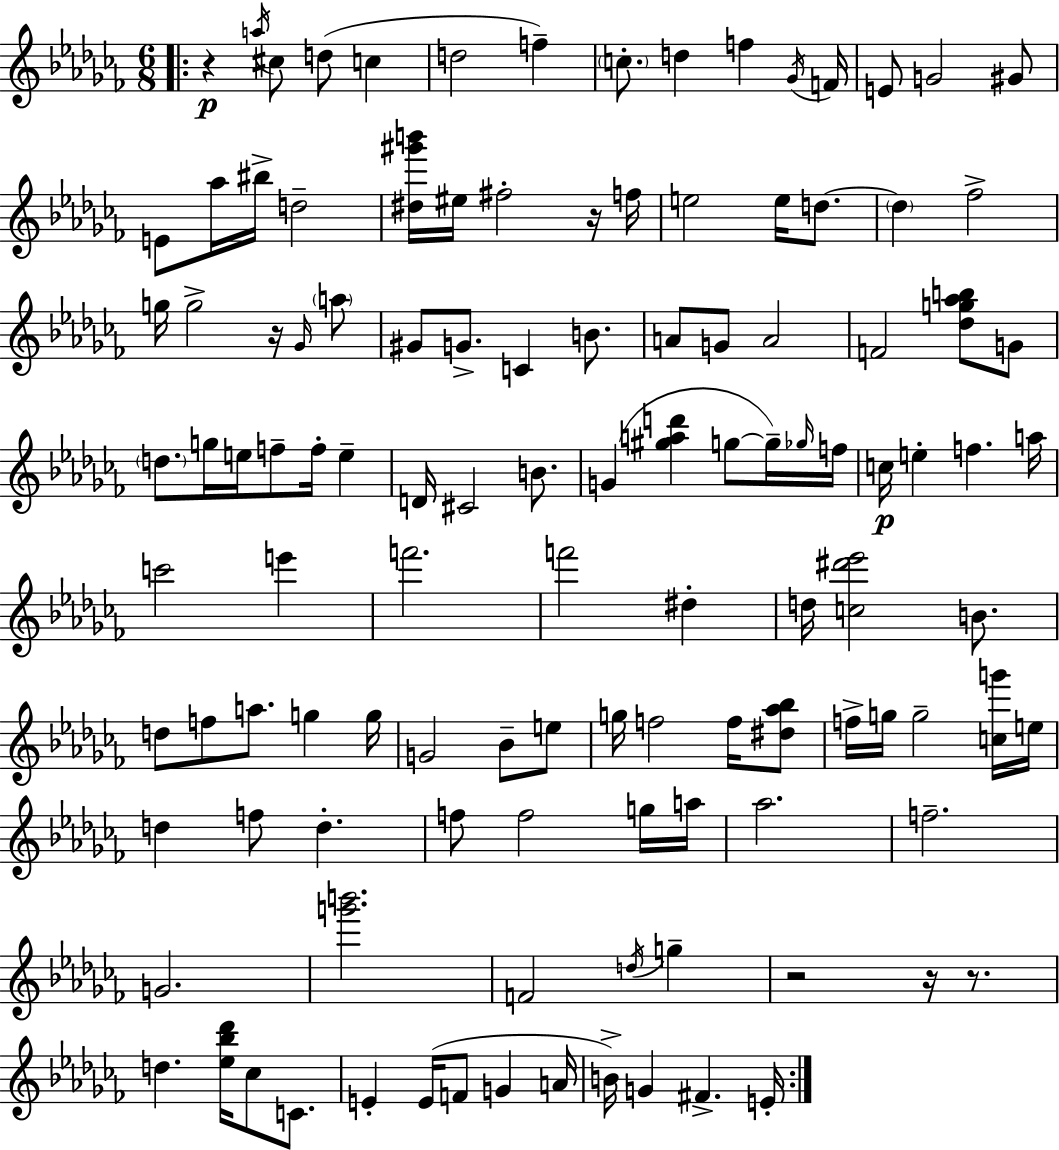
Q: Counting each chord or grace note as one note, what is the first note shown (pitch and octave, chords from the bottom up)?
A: A5